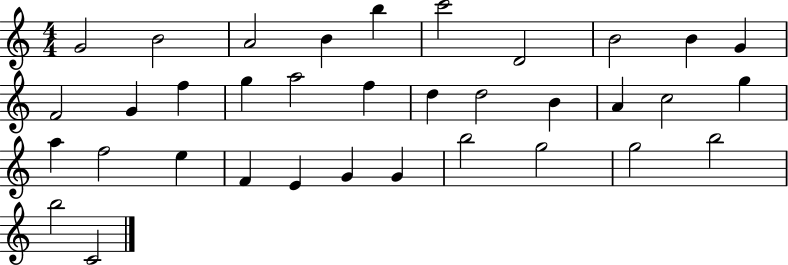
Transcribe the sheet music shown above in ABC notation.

X:1
T:
M:4/4
L:1/8
K:C
G4 B4 | A4 B2 b2 | c'4 D4 | B4 B2 G2 |
F4 G2 f2 | g2 a4 f2 | d2 d4 B2 | A2 c4 g2 |
a2 f4 e2 | F2 E2 G2 G2 | b4 g4 | g4 b4 |
b4 C4 |]